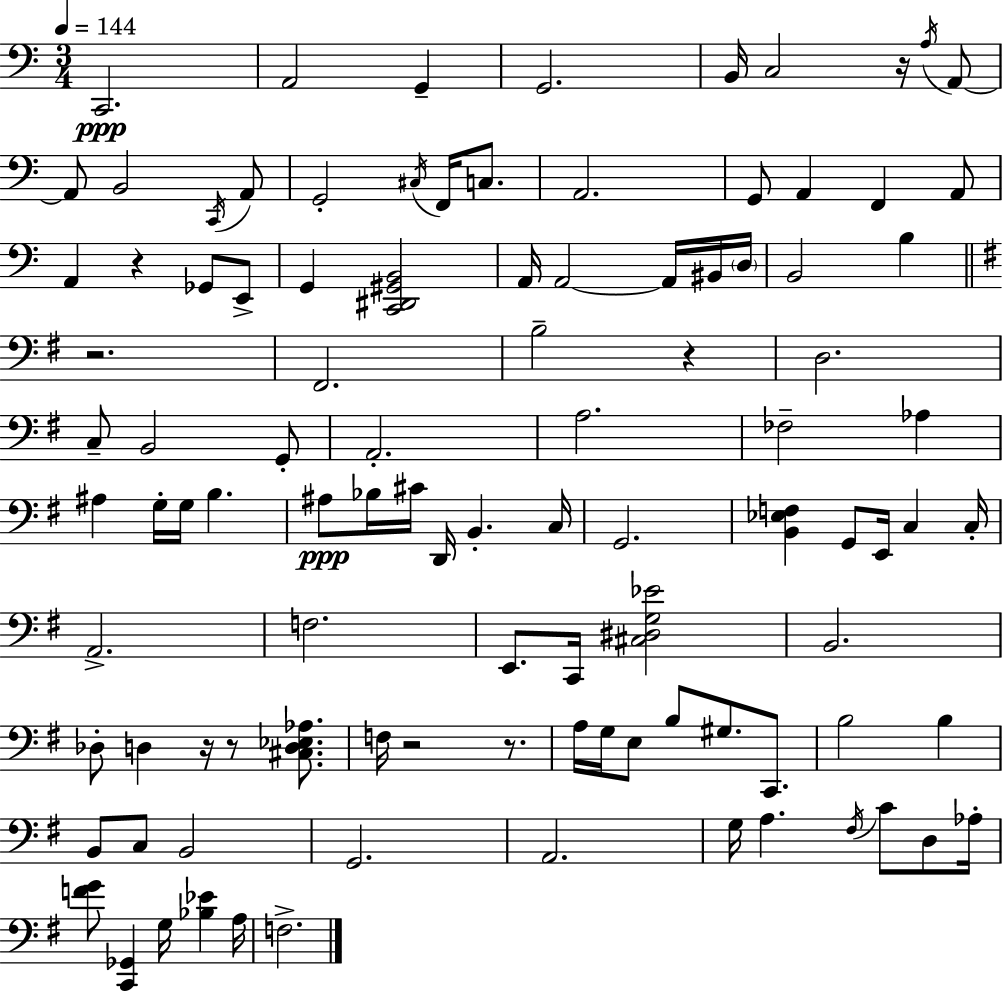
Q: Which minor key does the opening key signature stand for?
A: A minor